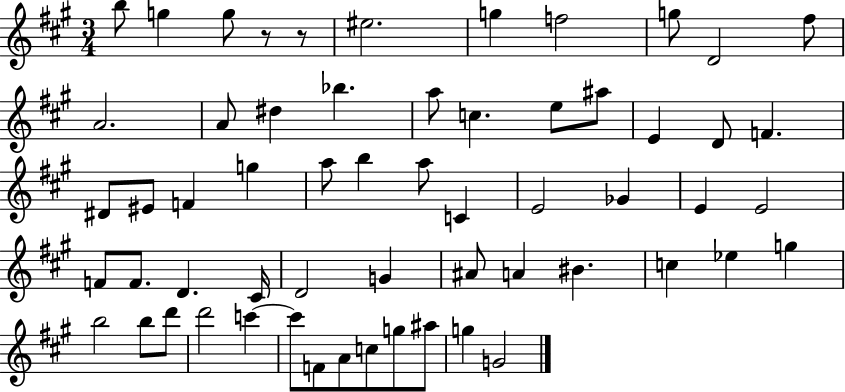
X:1
T:
M:3/4
L:1/8
K:A
b =g2 =g z z | ^e6 | =g2 =f4 | =g D4 f |
A6 | A ^d2 _b3 | a =c3 e ^a | E2 D =F3 |
^D ^E =F2 =g2 | a b2 a =C2 | E4 _G2 | E2 E4 |
=F =F3/2 D3 C/2 | D4 =G2 | ^A =A2 ^B3 | =c2 _e2 =g2 |
b4 b d' | d'4 =c'2- | =c' =F A =c =g ^a | =g2 =G4 |]